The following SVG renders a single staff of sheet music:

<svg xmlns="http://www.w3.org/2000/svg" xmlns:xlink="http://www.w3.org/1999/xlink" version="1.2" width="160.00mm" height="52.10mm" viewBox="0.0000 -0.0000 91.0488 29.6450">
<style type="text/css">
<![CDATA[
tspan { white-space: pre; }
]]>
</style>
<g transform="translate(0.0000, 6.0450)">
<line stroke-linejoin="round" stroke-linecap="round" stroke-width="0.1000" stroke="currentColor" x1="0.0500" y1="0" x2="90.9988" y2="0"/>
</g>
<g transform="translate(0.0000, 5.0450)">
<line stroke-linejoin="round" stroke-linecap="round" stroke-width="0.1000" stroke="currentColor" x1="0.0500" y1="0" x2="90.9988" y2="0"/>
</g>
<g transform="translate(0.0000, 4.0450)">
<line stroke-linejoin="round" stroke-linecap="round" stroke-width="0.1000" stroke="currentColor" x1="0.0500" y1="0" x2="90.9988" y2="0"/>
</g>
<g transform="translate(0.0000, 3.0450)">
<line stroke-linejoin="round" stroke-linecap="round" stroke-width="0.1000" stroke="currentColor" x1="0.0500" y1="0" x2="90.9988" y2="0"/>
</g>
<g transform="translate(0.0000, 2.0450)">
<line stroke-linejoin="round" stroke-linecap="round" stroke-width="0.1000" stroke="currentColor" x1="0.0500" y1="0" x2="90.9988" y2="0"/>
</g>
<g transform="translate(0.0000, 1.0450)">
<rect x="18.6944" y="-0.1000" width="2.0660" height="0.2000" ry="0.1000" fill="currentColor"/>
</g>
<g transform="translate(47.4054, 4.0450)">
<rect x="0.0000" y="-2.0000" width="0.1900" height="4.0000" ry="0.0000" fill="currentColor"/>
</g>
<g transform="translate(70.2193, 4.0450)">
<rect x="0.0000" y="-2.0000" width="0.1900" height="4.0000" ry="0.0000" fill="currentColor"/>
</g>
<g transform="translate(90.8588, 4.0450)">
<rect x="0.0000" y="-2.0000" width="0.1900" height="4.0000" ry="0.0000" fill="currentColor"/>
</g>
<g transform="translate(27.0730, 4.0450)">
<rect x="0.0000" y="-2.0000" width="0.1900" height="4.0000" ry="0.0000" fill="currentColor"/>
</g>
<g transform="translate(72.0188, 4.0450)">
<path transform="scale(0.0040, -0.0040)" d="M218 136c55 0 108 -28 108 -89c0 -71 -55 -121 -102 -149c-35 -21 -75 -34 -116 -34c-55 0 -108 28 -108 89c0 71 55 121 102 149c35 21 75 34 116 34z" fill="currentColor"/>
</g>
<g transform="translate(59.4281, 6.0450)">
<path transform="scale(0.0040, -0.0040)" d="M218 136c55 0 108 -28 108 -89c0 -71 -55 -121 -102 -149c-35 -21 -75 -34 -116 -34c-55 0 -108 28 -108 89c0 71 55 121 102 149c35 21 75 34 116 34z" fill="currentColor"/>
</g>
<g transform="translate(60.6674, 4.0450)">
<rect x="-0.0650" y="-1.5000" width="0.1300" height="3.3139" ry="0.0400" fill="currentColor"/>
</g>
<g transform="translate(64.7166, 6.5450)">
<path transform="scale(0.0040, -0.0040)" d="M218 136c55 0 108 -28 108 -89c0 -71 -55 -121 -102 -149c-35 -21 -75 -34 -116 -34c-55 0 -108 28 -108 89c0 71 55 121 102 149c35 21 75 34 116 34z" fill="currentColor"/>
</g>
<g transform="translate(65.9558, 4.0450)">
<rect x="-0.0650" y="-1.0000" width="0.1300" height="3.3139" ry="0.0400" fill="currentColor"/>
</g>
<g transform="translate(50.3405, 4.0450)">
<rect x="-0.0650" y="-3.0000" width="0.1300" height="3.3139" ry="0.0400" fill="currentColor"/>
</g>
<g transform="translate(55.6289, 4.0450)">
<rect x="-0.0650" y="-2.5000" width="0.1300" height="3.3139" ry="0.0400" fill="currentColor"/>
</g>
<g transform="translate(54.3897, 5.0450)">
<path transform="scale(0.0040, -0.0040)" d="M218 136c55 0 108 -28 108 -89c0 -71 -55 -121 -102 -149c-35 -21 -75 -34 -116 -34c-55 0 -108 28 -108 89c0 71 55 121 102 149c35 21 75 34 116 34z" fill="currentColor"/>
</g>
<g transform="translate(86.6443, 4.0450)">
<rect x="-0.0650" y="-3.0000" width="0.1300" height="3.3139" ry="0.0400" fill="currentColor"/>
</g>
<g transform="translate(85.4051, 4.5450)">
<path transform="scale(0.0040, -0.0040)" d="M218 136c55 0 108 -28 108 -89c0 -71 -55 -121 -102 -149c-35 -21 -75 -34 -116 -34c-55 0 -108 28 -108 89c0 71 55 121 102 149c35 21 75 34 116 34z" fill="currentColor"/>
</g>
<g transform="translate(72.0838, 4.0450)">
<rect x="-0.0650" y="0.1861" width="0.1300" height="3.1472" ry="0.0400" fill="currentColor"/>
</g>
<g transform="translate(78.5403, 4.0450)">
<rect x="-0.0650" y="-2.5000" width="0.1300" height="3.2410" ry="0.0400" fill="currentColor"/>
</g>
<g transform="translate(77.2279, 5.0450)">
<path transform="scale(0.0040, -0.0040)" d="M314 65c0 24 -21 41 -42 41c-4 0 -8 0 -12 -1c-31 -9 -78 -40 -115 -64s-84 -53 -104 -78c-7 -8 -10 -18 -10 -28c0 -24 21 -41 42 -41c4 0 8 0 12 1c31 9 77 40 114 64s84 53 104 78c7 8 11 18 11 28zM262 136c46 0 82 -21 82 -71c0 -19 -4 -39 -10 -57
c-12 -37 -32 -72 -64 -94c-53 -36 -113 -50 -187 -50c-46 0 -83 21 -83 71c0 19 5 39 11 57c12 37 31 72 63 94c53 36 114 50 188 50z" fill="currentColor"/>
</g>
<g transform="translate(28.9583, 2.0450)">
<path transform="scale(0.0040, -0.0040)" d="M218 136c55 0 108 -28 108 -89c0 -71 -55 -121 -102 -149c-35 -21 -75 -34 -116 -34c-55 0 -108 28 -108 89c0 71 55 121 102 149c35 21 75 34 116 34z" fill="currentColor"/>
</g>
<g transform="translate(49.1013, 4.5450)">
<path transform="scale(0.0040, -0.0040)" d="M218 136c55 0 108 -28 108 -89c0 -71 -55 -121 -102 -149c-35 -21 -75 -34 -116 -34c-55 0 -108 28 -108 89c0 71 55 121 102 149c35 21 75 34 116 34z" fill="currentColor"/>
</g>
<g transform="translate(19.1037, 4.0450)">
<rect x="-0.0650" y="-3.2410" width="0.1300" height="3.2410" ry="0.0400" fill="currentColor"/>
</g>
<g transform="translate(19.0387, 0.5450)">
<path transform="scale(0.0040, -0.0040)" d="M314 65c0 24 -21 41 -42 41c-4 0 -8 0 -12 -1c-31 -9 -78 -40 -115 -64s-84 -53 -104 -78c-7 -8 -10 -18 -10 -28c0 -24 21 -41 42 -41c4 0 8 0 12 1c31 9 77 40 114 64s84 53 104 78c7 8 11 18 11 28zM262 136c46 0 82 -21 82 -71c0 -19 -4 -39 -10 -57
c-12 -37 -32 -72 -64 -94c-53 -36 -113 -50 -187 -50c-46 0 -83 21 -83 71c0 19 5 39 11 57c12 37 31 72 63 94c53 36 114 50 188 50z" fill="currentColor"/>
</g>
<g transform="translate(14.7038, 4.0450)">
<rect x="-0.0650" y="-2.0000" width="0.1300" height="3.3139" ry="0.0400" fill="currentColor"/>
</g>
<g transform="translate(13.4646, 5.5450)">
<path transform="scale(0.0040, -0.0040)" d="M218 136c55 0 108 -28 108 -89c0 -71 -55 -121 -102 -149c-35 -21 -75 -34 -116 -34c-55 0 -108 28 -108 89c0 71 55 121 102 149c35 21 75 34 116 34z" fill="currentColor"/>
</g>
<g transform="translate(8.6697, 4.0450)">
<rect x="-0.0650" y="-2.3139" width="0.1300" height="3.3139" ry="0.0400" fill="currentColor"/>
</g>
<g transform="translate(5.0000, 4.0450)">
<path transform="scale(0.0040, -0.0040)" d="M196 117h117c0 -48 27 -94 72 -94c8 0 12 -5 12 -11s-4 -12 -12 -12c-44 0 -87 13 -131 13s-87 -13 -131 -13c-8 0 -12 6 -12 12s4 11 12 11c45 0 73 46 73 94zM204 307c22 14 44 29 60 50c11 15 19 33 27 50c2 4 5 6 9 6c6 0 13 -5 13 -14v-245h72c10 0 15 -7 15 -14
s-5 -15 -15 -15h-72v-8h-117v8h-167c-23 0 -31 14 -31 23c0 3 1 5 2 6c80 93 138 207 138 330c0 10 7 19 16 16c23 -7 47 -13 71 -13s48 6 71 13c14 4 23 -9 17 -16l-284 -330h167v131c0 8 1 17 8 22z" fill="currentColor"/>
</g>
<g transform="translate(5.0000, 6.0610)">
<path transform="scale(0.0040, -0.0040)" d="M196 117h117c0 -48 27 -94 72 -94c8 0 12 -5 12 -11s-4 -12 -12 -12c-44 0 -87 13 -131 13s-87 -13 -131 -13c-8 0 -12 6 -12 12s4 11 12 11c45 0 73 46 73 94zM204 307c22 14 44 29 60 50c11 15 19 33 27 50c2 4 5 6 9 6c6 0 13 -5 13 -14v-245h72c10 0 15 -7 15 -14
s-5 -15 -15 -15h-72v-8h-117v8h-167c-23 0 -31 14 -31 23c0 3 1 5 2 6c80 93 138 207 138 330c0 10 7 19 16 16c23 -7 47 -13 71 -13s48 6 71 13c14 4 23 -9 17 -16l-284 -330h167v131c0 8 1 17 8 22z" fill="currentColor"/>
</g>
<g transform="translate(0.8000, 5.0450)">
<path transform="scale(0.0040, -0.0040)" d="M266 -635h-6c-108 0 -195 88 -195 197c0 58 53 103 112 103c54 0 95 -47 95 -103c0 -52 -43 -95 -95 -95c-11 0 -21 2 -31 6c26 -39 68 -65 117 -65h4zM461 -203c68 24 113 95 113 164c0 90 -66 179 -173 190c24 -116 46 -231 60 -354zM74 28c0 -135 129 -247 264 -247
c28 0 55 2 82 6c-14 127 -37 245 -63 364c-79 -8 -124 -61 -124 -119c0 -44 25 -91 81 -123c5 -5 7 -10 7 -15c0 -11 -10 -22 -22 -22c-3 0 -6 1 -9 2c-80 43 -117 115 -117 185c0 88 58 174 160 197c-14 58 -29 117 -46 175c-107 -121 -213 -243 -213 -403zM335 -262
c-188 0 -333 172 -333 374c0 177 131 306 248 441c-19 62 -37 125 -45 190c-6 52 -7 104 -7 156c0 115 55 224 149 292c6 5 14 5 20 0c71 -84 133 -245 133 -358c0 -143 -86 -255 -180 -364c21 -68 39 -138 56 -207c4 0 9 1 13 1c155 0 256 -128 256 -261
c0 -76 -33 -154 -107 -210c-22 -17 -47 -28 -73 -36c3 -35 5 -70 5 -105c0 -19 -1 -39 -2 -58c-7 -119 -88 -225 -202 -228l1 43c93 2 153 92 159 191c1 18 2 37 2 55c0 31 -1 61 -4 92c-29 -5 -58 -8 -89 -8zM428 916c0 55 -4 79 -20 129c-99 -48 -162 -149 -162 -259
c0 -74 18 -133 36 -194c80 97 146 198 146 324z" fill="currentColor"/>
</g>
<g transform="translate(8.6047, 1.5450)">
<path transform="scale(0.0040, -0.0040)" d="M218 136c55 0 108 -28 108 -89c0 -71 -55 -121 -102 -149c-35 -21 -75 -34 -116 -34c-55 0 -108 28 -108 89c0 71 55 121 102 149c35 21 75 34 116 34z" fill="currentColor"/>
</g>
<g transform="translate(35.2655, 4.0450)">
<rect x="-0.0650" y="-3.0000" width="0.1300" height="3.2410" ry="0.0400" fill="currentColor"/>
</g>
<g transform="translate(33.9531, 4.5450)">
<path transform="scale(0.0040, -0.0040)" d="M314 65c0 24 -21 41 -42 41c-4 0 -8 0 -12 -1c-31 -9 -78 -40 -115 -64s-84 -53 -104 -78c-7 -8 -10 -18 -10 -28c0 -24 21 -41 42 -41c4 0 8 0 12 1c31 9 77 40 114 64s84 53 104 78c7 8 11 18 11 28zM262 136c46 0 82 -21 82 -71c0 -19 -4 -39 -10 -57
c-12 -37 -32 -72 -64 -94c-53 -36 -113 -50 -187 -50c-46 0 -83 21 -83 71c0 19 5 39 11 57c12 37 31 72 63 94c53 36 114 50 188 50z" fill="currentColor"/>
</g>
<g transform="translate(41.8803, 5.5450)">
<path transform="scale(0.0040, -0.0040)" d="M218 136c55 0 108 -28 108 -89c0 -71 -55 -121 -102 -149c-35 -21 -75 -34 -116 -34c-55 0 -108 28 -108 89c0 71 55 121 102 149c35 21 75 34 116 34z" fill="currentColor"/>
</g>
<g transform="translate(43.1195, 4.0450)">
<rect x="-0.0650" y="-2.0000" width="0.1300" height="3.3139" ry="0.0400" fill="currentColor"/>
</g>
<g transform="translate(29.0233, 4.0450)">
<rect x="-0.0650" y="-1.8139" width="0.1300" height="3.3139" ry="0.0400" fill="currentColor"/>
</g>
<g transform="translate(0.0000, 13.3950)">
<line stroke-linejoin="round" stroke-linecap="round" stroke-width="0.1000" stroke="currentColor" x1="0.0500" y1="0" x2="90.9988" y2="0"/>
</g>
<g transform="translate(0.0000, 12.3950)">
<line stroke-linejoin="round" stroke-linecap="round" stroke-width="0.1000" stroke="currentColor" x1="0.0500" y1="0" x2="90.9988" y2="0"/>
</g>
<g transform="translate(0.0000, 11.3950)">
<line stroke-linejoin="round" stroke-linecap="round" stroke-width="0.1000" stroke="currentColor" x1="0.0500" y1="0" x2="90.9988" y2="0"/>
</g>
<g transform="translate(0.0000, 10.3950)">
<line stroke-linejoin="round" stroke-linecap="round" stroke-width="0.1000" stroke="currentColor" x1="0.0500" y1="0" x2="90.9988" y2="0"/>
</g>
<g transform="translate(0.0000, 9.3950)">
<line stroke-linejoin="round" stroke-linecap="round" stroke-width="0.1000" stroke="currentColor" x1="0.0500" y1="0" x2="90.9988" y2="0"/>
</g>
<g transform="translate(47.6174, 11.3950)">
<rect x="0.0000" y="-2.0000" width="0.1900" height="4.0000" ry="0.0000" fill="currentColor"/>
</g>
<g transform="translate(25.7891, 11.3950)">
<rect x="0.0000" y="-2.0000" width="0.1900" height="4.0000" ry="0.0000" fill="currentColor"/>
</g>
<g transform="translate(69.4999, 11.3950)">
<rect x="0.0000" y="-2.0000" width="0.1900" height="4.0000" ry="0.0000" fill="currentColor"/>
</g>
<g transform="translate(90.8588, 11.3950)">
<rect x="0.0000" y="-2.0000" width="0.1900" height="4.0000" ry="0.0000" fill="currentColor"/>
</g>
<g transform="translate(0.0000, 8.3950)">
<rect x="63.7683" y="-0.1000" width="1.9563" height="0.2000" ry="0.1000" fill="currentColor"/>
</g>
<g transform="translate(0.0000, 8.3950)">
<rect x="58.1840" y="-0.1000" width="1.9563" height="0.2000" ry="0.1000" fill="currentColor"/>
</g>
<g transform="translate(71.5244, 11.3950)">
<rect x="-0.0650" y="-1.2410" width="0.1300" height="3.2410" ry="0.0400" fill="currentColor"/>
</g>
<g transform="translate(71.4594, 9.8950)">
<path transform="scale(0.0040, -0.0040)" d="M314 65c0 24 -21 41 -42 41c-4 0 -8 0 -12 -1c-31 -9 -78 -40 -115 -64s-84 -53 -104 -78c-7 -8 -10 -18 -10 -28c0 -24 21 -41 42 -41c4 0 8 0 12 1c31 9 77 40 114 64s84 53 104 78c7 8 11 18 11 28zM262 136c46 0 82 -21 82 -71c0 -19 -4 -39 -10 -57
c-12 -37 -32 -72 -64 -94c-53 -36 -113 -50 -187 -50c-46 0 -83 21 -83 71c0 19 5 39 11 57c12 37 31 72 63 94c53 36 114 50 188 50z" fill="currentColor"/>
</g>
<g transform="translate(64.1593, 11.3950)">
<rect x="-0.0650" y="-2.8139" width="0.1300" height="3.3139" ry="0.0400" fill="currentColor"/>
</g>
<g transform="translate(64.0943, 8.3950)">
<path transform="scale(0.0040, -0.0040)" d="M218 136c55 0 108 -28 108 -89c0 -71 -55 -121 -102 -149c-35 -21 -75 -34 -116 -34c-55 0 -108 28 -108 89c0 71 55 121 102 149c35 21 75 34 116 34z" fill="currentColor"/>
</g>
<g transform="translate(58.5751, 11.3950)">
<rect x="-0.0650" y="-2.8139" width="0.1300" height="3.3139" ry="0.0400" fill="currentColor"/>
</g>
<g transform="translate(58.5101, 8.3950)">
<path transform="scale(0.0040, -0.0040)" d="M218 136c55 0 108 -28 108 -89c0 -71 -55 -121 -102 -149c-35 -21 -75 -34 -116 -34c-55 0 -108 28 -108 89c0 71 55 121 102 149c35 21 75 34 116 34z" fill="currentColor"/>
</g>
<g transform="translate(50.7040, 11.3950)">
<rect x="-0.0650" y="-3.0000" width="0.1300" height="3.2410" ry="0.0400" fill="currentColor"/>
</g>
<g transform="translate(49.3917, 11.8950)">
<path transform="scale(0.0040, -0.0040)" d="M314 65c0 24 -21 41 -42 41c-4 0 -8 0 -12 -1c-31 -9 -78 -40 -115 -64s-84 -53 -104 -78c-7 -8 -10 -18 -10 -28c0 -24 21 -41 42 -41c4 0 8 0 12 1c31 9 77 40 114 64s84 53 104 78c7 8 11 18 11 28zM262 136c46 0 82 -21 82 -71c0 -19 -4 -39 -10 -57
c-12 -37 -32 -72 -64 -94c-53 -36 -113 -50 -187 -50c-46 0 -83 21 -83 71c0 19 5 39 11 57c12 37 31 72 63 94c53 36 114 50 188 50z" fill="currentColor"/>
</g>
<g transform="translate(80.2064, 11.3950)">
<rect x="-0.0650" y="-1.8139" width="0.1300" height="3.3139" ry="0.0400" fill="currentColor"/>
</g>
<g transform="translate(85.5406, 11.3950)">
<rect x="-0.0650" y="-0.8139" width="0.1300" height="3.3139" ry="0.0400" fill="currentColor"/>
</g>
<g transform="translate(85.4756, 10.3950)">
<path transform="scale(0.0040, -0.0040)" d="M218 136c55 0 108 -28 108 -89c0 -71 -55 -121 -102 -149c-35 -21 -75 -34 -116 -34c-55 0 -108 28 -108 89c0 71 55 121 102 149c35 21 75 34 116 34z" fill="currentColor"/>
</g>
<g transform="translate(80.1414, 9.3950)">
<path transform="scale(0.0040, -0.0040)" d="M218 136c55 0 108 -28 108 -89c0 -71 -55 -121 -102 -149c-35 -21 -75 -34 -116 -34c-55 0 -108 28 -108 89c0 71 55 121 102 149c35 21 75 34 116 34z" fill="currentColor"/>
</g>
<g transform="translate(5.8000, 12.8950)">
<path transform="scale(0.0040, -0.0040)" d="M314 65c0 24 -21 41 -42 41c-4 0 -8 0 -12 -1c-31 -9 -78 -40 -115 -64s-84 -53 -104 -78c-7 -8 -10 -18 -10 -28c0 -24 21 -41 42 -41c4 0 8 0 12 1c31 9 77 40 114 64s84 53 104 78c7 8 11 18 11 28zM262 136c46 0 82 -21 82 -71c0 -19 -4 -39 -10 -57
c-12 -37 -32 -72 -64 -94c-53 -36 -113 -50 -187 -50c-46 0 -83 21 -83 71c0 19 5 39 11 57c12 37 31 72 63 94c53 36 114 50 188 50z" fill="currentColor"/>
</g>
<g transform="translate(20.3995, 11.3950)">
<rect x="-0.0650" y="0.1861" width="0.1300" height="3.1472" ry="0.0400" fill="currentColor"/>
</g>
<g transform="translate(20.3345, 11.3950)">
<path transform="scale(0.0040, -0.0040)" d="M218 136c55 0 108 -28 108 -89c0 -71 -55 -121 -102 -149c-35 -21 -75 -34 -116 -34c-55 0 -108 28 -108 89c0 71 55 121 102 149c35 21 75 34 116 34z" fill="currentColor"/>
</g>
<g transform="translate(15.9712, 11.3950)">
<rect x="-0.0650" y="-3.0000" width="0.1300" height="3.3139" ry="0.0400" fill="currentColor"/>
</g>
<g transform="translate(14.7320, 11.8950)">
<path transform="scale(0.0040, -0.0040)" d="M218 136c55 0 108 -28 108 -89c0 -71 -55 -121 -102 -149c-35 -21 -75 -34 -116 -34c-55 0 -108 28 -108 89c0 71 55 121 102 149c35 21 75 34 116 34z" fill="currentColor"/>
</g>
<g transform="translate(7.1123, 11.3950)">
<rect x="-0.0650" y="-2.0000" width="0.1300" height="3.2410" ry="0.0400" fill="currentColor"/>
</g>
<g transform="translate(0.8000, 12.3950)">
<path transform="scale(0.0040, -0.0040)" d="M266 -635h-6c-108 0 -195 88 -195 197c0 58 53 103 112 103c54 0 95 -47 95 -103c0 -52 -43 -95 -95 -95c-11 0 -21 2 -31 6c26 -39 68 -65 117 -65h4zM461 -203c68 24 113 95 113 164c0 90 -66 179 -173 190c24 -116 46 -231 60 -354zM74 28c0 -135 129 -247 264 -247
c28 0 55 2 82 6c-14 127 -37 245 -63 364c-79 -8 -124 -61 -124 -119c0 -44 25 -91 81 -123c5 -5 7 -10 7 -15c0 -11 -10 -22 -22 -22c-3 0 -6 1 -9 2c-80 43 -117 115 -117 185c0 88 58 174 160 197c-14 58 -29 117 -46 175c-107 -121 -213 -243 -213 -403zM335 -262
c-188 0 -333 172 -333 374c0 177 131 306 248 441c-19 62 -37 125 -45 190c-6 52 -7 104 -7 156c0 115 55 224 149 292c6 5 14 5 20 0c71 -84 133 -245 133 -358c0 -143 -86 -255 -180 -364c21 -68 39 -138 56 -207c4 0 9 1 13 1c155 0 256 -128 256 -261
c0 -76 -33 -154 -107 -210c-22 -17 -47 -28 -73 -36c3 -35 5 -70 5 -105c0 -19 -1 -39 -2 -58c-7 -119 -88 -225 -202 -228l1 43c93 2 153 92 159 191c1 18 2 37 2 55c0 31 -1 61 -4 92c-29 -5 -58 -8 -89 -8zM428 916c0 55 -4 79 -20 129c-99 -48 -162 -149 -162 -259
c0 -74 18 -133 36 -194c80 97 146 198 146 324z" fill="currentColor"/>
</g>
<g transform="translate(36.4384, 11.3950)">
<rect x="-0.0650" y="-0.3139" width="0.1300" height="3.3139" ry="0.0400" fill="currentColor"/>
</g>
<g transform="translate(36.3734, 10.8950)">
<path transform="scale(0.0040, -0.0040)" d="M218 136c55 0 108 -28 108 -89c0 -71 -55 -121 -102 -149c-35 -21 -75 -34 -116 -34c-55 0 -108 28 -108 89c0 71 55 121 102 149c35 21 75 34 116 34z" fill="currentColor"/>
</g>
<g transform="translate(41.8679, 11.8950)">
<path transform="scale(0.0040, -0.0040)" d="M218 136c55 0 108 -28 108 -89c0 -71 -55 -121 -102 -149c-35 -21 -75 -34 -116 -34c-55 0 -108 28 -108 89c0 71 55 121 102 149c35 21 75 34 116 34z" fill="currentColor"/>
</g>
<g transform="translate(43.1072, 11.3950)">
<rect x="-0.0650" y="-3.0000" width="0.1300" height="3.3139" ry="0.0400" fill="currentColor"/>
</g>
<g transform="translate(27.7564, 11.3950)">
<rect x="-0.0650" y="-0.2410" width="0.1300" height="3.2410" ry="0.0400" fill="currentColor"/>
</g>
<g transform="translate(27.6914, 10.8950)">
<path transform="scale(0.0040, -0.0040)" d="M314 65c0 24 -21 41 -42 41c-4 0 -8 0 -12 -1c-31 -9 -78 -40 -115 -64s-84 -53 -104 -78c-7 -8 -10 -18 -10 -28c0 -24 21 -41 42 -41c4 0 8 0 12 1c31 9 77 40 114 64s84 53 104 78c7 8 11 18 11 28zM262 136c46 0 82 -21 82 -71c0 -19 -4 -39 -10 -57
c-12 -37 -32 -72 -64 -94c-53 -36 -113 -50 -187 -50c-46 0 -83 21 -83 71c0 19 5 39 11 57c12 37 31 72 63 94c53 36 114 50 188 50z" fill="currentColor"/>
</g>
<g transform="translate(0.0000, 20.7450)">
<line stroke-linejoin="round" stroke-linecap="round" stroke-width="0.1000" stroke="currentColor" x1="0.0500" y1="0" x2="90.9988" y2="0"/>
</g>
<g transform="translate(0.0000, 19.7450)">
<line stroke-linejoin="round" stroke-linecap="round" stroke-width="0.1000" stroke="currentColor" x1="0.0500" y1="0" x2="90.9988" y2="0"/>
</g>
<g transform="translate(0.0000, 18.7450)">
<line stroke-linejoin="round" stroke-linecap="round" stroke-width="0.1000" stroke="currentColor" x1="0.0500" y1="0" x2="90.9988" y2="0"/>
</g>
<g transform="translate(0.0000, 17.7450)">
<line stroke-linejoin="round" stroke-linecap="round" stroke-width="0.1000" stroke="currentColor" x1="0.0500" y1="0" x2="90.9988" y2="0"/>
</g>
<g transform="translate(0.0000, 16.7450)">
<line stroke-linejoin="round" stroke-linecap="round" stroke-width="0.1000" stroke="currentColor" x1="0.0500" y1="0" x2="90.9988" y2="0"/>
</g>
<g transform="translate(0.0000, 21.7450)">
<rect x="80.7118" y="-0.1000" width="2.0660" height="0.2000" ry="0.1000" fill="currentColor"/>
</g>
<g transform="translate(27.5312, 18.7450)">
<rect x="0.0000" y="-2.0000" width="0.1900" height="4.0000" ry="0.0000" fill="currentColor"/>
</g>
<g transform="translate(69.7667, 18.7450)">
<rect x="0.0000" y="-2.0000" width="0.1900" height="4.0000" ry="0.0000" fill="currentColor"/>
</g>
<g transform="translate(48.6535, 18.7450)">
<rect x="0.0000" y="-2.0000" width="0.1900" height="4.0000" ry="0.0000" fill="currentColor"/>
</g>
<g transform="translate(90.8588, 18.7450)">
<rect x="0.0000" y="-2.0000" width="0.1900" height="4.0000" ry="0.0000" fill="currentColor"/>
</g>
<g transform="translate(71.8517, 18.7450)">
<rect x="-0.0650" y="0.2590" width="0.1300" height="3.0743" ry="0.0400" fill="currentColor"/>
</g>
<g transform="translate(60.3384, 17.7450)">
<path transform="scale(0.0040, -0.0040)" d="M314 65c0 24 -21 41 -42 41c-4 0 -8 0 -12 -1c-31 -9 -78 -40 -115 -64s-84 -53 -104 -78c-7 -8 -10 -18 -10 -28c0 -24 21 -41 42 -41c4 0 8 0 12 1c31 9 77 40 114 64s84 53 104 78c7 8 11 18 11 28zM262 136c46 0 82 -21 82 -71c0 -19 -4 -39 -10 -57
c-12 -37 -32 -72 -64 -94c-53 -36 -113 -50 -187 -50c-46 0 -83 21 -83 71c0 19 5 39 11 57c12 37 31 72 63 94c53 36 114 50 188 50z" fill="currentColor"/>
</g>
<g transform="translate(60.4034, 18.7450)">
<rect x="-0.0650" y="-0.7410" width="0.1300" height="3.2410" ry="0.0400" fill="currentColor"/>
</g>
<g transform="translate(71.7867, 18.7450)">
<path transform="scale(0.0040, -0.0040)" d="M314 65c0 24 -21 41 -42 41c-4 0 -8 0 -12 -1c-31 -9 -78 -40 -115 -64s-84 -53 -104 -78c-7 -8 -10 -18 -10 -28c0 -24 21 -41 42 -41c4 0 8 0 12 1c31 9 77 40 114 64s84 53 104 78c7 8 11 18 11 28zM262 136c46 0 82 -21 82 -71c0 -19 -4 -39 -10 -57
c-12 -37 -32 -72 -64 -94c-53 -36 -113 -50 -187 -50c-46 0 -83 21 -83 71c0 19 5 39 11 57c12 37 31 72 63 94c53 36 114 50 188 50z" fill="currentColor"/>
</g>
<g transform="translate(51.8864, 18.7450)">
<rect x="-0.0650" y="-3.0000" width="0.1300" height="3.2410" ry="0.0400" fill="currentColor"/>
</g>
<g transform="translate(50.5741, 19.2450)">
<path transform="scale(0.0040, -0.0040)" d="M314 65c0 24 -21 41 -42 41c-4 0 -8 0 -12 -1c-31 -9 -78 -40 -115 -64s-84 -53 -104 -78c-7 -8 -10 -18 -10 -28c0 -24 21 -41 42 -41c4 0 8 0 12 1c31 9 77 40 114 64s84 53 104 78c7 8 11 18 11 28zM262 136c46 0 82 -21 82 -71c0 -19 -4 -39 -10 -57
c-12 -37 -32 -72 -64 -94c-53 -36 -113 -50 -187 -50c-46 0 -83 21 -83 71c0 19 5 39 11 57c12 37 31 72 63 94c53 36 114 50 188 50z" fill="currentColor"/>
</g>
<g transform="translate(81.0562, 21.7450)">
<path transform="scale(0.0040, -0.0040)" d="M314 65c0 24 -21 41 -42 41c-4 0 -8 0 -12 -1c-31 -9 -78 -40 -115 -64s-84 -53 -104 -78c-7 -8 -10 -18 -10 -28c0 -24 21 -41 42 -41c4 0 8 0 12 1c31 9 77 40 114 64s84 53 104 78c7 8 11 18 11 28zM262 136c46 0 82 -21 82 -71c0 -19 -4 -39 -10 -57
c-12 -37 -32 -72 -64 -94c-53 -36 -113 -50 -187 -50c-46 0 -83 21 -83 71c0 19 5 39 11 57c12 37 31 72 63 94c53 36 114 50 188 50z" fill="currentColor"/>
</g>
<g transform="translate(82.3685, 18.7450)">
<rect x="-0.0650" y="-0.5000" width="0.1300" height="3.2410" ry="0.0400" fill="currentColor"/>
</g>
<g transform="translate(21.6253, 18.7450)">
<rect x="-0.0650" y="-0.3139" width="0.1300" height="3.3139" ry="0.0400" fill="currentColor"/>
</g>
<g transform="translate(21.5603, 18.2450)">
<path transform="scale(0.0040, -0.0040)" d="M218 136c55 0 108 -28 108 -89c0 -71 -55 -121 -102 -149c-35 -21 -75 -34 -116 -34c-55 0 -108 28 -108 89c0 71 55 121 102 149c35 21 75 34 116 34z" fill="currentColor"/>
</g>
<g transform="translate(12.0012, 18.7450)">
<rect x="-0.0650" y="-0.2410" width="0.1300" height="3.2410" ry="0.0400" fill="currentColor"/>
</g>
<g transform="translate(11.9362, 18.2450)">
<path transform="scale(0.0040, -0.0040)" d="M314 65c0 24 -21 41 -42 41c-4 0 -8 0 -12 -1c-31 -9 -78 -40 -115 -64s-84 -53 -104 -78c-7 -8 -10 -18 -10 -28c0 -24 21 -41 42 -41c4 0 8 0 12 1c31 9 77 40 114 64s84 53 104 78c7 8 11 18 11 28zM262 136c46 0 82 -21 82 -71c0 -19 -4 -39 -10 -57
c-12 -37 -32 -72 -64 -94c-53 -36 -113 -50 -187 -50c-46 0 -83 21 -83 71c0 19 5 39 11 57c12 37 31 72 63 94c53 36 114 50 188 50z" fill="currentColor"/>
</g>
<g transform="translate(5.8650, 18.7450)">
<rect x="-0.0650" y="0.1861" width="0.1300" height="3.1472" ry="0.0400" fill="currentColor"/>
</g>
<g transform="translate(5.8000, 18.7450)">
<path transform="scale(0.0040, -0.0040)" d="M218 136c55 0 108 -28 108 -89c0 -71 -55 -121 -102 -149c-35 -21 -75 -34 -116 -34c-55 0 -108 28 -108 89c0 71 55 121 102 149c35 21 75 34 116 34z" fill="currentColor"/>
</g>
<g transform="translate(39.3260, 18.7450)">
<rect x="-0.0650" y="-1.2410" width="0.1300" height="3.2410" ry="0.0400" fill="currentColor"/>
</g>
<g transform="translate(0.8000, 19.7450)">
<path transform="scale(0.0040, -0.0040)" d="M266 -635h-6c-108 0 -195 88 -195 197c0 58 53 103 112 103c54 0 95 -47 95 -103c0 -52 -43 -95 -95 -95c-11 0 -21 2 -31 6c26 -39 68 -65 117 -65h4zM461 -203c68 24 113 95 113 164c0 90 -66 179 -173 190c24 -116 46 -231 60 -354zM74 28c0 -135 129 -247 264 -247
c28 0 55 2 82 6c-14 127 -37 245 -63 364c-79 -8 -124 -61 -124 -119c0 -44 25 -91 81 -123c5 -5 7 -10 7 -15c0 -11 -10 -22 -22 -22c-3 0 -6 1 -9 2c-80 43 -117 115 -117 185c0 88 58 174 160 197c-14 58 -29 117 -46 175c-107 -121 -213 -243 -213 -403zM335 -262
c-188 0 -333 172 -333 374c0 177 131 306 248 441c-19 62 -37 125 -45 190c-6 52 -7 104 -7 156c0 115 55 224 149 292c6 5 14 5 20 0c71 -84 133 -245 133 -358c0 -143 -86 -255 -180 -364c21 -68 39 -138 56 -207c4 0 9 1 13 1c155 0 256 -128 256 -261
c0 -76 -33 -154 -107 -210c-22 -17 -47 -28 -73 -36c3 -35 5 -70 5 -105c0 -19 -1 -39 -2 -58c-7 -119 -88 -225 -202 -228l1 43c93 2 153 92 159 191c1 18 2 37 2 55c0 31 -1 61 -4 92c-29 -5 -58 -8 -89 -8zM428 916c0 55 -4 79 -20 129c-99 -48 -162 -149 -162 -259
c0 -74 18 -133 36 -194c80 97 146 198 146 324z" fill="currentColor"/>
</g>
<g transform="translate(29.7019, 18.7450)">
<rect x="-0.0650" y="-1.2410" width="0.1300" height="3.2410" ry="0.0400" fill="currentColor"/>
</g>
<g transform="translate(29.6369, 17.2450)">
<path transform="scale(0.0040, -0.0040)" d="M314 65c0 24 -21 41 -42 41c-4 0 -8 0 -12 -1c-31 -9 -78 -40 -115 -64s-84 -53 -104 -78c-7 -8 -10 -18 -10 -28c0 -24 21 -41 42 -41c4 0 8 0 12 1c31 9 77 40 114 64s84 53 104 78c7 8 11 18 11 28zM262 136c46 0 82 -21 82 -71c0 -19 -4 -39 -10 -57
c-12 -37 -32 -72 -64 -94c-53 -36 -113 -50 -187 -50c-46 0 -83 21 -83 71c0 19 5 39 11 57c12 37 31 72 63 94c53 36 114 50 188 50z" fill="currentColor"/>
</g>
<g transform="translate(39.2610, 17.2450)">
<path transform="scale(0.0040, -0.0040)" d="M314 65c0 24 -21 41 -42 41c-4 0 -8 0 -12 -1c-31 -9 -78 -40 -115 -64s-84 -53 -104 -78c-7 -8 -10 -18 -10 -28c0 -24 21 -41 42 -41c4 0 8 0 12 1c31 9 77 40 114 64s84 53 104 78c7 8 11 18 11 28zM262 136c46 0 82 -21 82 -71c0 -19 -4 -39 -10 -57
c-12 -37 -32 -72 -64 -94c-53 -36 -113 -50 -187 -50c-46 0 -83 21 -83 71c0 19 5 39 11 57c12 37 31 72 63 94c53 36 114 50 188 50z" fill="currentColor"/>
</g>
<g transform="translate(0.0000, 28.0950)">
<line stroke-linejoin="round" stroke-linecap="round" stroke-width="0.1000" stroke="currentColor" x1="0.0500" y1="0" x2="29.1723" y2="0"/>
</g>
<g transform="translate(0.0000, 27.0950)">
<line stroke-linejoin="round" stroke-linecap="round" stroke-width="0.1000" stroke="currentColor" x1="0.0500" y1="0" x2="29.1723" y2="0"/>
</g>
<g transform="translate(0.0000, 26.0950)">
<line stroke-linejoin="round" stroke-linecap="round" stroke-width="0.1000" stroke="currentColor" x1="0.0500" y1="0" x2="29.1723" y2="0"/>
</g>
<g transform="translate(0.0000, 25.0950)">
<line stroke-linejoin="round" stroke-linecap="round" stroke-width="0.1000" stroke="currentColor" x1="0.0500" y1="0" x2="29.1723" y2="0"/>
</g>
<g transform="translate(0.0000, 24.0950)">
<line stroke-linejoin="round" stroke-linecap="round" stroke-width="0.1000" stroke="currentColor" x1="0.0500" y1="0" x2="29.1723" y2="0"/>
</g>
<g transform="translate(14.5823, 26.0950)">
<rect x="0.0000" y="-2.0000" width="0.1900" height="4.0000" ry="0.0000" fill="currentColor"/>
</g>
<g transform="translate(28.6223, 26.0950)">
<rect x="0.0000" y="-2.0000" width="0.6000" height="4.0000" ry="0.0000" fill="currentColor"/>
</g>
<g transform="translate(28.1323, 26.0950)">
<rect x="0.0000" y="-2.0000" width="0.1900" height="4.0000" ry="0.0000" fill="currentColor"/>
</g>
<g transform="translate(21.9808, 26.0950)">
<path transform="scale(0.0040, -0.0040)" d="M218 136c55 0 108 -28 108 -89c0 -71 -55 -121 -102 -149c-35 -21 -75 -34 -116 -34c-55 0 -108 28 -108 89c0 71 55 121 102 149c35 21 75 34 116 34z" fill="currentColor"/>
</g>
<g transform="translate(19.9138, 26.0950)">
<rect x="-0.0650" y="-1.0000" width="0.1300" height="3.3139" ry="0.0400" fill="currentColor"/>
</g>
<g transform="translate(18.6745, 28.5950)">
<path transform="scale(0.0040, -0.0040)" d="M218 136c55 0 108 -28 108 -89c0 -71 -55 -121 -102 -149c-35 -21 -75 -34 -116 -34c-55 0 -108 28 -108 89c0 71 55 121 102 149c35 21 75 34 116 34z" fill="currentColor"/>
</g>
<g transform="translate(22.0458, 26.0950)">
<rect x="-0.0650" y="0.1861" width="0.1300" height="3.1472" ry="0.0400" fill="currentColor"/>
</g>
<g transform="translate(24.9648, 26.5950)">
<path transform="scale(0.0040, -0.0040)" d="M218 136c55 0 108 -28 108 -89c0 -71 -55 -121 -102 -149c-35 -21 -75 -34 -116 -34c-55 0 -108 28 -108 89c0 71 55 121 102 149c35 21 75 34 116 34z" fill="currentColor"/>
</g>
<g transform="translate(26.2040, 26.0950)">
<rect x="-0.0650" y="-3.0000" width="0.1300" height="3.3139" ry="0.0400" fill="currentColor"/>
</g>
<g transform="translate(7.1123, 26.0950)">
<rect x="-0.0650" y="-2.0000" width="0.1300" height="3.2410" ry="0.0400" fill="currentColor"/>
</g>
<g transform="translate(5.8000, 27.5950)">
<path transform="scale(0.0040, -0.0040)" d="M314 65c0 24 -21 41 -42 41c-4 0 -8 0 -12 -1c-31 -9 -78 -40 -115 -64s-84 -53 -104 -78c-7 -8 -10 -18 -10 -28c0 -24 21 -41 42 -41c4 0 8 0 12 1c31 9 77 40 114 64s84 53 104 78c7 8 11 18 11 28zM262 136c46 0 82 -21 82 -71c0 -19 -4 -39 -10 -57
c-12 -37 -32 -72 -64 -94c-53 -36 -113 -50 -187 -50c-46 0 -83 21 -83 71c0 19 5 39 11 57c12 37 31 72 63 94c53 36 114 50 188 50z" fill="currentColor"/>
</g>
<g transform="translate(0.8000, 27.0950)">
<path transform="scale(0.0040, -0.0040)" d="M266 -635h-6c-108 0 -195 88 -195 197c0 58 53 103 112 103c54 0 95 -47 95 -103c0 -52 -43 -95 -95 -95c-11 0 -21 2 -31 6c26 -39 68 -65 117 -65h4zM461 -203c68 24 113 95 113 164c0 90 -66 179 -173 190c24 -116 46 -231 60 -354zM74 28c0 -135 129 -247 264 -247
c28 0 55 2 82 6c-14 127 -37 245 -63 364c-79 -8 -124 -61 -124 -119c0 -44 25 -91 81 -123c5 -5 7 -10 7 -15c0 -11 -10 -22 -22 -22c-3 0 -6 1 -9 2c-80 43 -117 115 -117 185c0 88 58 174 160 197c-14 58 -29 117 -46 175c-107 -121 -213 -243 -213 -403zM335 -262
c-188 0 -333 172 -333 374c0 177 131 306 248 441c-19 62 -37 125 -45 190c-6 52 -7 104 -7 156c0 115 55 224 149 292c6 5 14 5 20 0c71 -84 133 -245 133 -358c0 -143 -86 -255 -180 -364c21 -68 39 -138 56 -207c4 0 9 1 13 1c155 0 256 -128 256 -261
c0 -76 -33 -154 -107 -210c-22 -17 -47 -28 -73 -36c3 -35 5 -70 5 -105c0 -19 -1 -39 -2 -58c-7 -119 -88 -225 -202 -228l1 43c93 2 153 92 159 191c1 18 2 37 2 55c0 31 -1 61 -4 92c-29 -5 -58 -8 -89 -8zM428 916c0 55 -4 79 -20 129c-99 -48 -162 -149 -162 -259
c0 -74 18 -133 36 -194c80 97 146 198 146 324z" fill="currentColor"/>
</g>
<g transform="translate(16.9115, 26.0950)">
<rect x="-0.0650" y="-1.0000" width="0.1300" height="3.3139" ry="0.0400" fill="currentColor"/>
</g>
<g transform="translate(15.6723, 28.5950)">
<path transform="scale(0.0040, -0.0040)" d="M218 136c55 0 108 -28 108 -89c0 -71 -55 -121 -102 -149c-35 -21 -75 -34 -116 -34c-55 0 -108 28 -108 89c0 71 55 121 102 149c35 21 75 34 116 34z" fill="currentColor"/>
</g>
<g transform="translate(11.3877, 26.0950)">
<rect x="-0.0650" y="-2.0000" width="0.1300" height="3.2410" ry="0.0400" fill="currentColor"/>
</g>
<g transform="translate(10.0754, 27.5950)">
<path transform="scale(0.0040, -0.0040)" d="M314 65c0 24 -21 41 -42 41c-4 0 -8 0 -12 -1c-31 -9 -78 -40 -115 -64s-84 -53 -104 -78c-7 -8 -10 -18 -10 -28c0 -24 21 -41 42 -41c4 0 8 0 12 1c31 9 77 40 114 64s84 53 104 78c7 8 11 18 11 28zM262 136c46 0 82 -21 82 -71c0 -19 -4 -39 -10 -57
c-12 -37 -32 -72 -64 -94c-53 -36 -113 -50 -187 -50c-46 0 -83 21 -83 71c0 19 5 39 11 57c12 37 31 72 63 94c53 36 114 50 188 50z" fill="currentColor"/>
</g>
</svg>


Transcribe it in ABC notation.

X:1
T:
M:4/4
L:1/8
K:C
g2 F2 b4 | f2 A4 F2 | A2 G2 E2 D2 | B2 G4 A2 |
F4 A2 B2 | c4 c2 A2 | A4 a2 a2 | e4 f2 d2 |
B2 c4 c2 | e4 e4 | A4 d4 | B4 C4 |
F4 F4 | D2 D2 B2 A2 |]